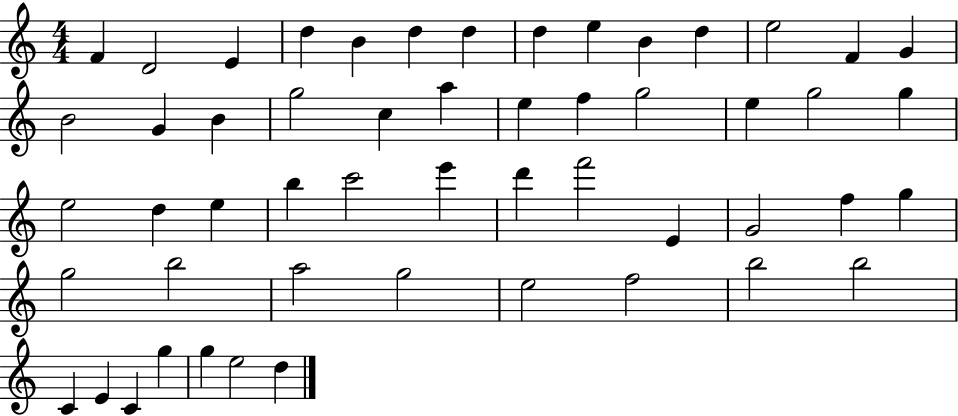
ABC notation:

X:1
T:
M:4/4
L:1/8
K:C
F2 D4 E2 | d2 B2 d2 d2 | d2 e2 B2 d2 | e4 F2 G2 |
B4 G2 B2 | g4 c2 a2 | e2 f2 g4 | e2 g4 g2 |
e4 d2 e2 | b2 c'4 e'2 | d'2 f'4 E2 | G4 f2 g2 |
g4 b4 | a4 g4 | e4 f4 | b4 b4 |
C2 E2 C2 g2 | g2 e4 d2 |]